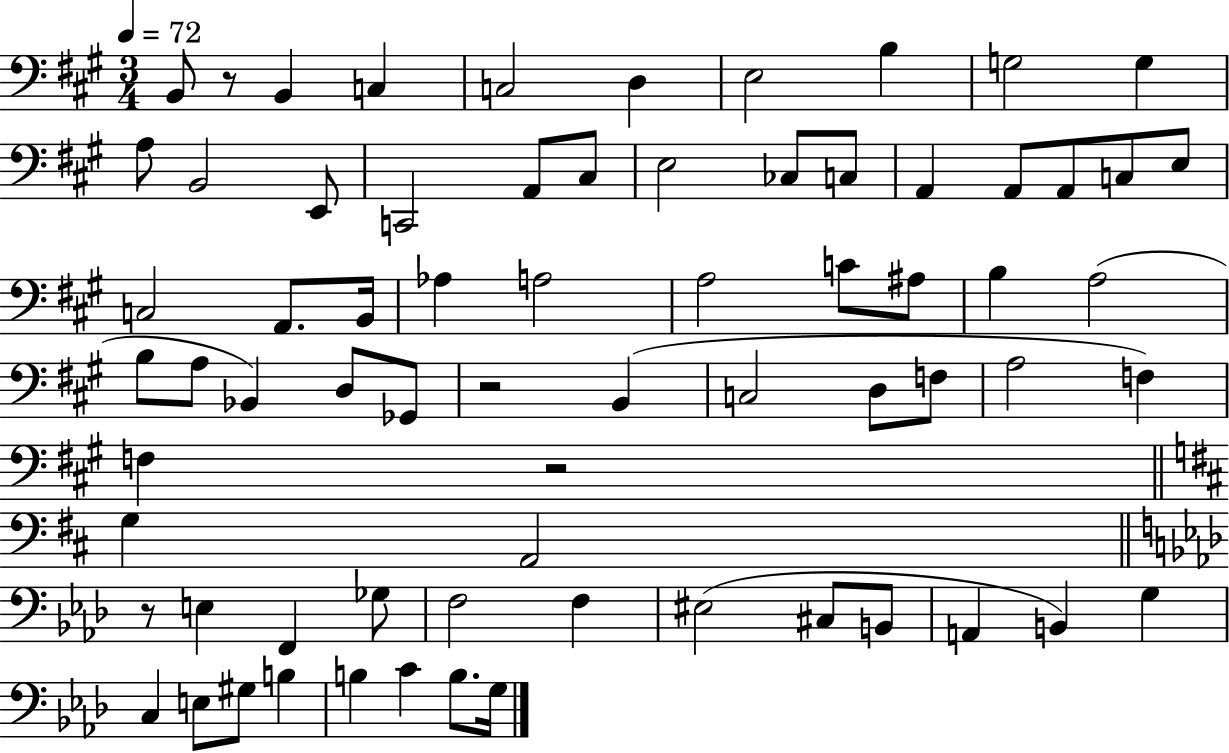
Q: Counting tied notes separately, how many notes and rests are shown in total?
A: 70